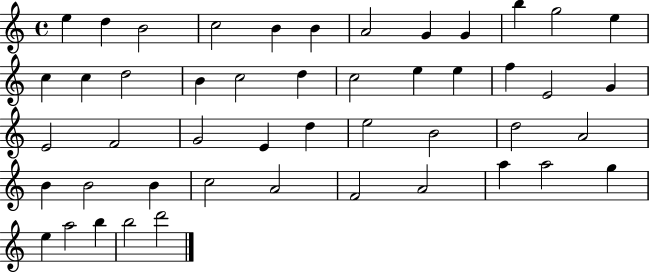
{
  \clef treble
  \time 4/4
  \defaultTimeSignature
  \key c \major
  e''4 d''4 b'2 | c''2 b'4 b'4 | a'2 g'4 g'4 | b''4 g''2 e''4 | \break c''4 c''4 d''2 | b'4 c''2 d''4 | c''2 e''4 e''4 | f''4 e'2 g'4 | \break e'2 f'2 | g'2 e'4 d''4 | e''2 b'2 | d''2 a'2 | \break b'4 b'2 b'4 | c''2 a'2 | f'2 a'2 | a''4 a''2 g''4 | \break e''4 a''2 b''4 | b''2 d'''2 | \bar "|."
}